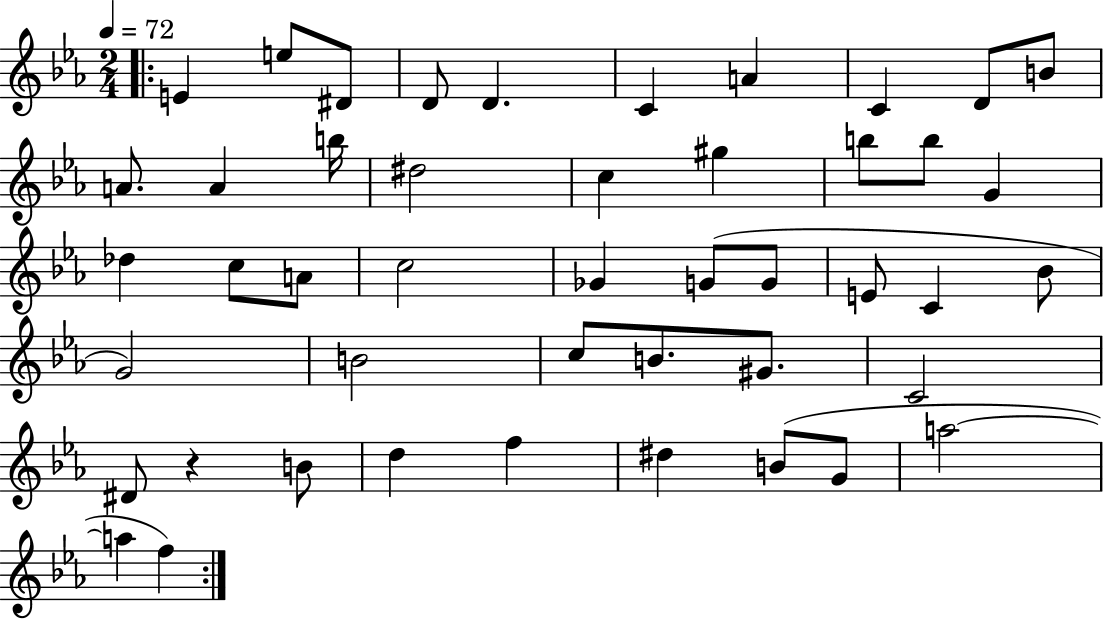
X:1
T:
M:2/4
L:1/8
Q:1/4=72
K:Eb
|: =E2 =e ^D | D D3 | C2 =A2 | C2 D =B |
=A3/2 =A2 =b/2 | ^d4 | c2 ^g2 | =b =b G2 |
_d2 c =A | c4 | _G2 (=G =G | =E C2 B |
G4) | =B4 | c =B3/2 ^G3/2 | C4 |
^D z2 =B | d2 f2 | ^d2 (=B G | =a4- |
=a2 f2) :|